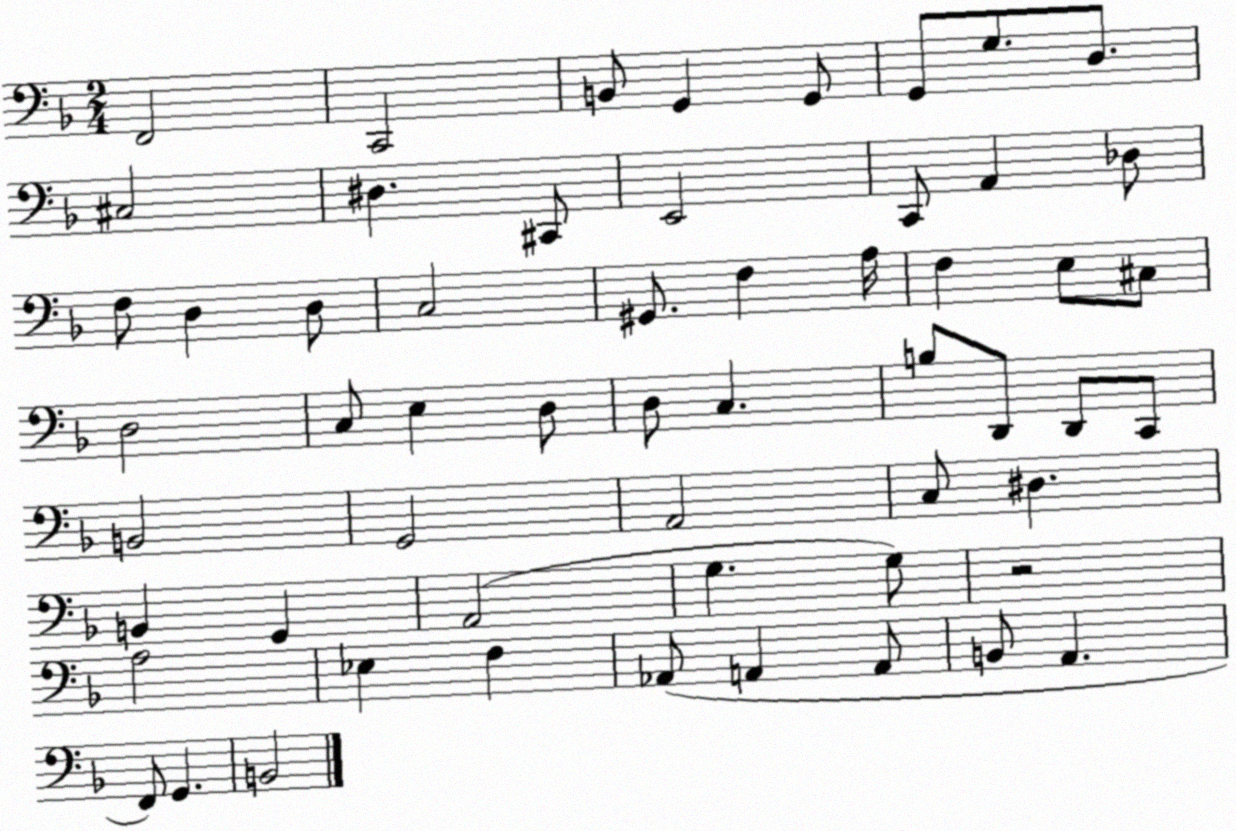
X:1
T:
M:2/4
L:1/8
K:F clef=bass
F,,4 | C,,4 | =B,, G,,2 G,, | G,, G,3/2 D,3/2 |
^C,4 | ^D,3 ^C,, | E,,4 | C,, A,,2 _D, |
F, D,2 D, | C,4 | ^G,,3/2 F,2 A,/2 | F,2 E, ^C, |
D,4 | C, E,2 D, | D, C,3 | =B, D,, D,, C,, |
=B,,4 | G,,4 | A,,4 | C, ^D,3 |
=B,,2 G,,2 | (A,,4 | G,3 G,) | z4 |
A,4 | _E,2 F,2 | (_A,, =A,,2 =A,, | =B,, A,,3 |
F,,) G,,3 | =B,,4 |]